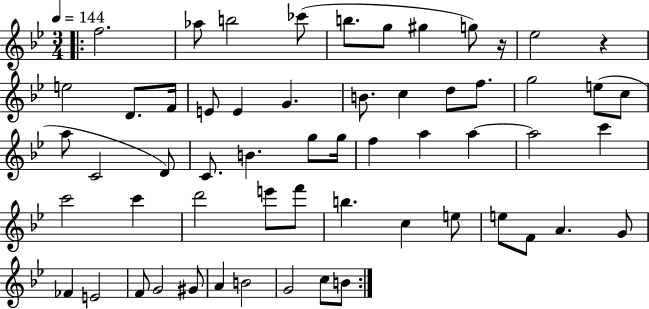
X:1
T:
M:3/4
L:1/8
Q:1/4=144
K:Bb
|: f6 | _a =b4 (_c' | =b3/2 g ^g2 =g) z/2 | e4 z2 |
=e4 D3/2 F/2 | =E =E2 G3 | =B3/2 c2 d f3/2 | g4 (=e c |
a C4 D) | C3/2 =B3 g g/2 | f2 a2 a2- | a4 c'2 |
c'4 c'2 | d'4 =e' f' | =b3 c2 =e | =e F A3 G |
_F2 =E4 | F G4 ^G | A2 =B4 | G4 c =B :|